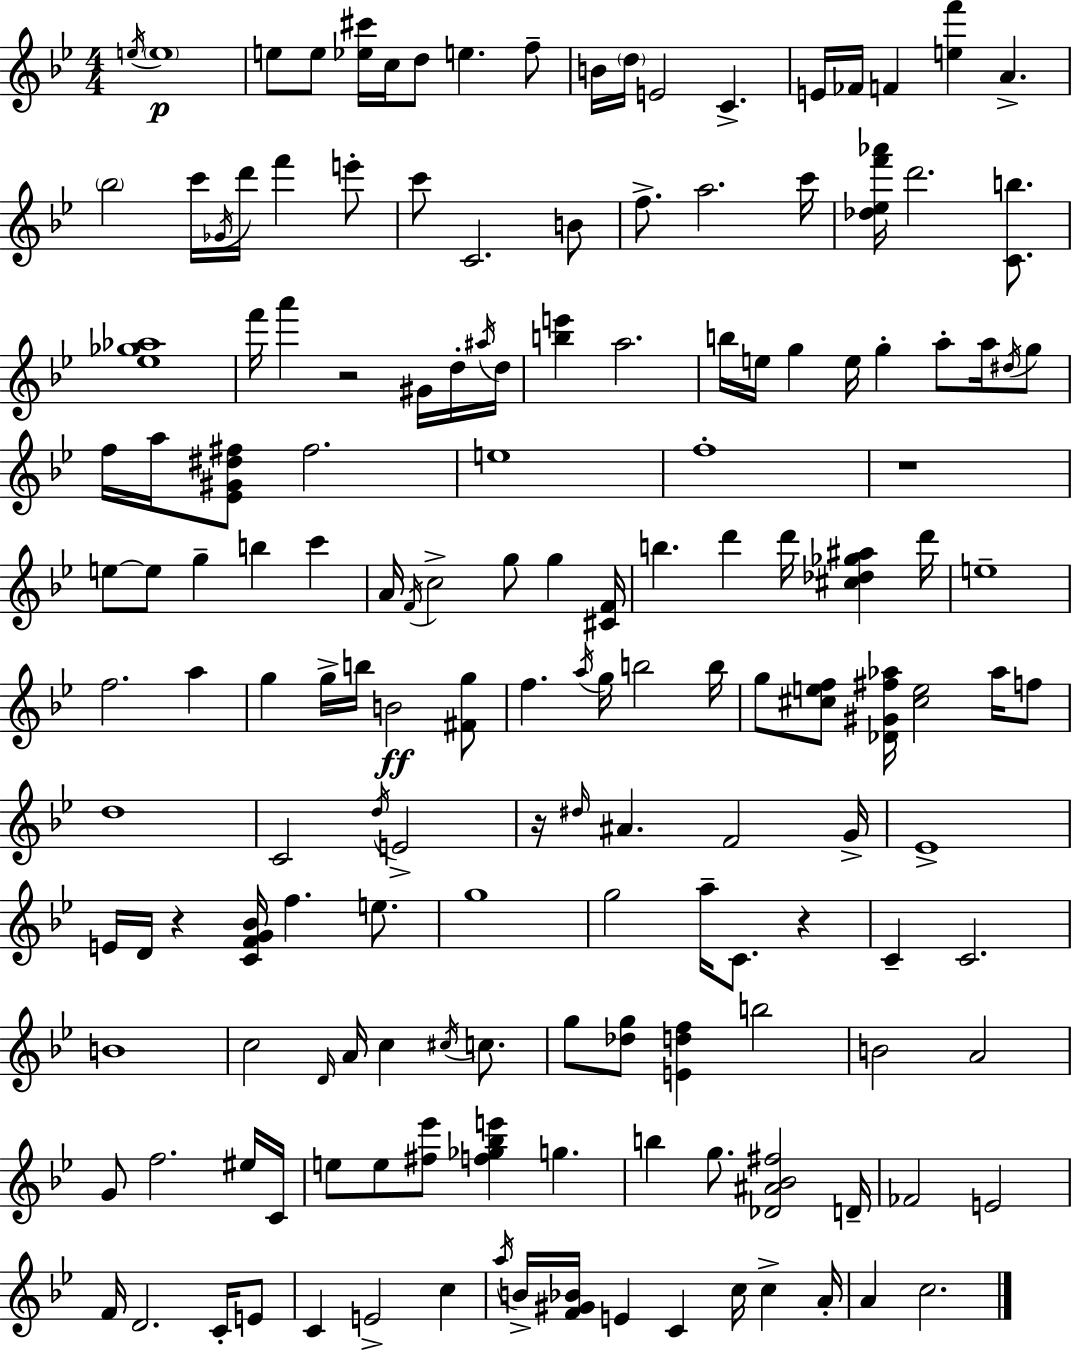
{E5/s} E5/w E5/e E5/e [Eb5,C#6]/s C5/s D5/e E5/q. F5/e B4/s D5/s E4/h C4/q. E4/s Fb4/s F4/q [E5,F6]/q A4/q. Bb5/h C6/s {Gb4/s} D6/s F6/q E6/e C6/e C4/h. B4/e F5/e. A5/h. C6/s [Db5,Eb5,F6,Ab6]/s D6/h. [C4,B5]/e. [Eb5,Gb5,Ab5]/w F6/s A6/q R/h G#4/s D5/s {A#5/s} D5/s [B5,E6]/q A5/h. B5/s E5/s G5/q E5/s G5/q A5/e A5/s {D#5/s} G5/e F5/s A5/s [Eb4,G#4,D#5,F#5]/e F#5/h. E5/w F5/w R/w E5/e E5/e G5/q B5/q C6/q A4/s {F4/s} C5/h G5/e G5/q [C#4,F4]/s B5/q. D6/q D6/s [C#5,Db5,Gb5,A#5]/q D6/s E5/w F5/h. A5/q G5/q G5/s B5/s B4/h [F#4,G5]/e F5/q. {A5/s} G5/s B5/h B5/s G5/e [C#5,E5,F5]/e [Db4,G#4,F#5,Ab5]/s [C#5,E5]/h Ab5/s F5/e D5/w C4/h {D5/s} E4/h R/s {D#5/s} A#4/q. F4/h G4/s Eb4/w E4/s D4/s R/q [C4,F4,G4,Bb4]/s F5/q. E5/e. G5/w G5/h A5/s C4/e. R/q C4/q C4/h. B4/w C5/h {D4/s} A4/s C5/q {C#5/s} C5/e. G5/e [Db5,G5]/e [E4,D5,F5]/q B5/h B4/h A4/h G4/e F5/h. E#5/s C4/s E5/e E5/e [F#5,Eb6]/e [F5,Gb5,Bb5,E6]/q G5/q. B5/q G5/e. [Db4,A#4,Bb4,F#5]/h D4/s Fb4/h E4/h F4/s D4/h. C4/s E4/e C4/q E4/h C5/q {A5/s} B4/s [F4,G#4,Bb4]/s E4/q C4/q C5/s C5/q A4/s A4/q C5/h.